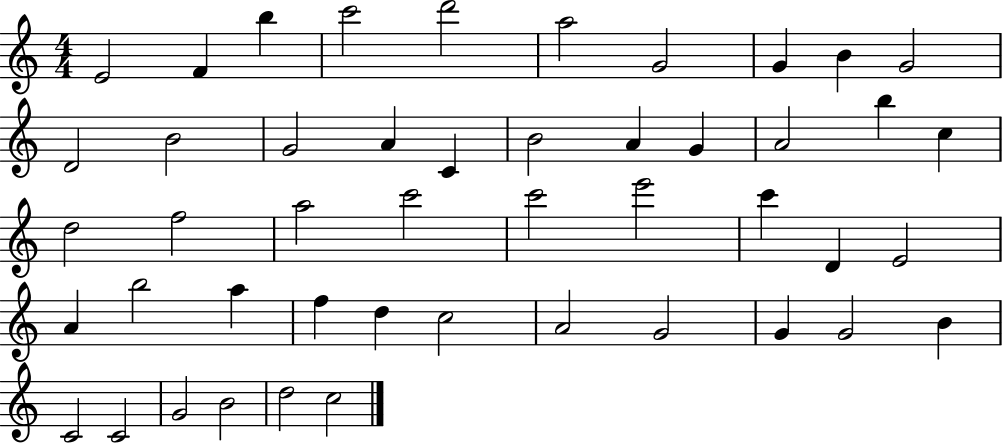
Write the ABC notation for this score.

X:1
T:
M:4/4
L:1/8
K:C
E4 F2 b2 | c'4 d'4 | a4 G4 | G2 B2 G4 |
D4 B4 | G4 A2 C2 | B4 A2 G2 | A4 b2 c2 |
d4 f4 | a4 c'4 | c'4 e'4 | c'2 D2 E4 |
A2 b4 a2 | f2 d2 c4 | A4 G4 | G2 G4 B2 |
C4 C4 | G4 B4 | d4 c4 |]